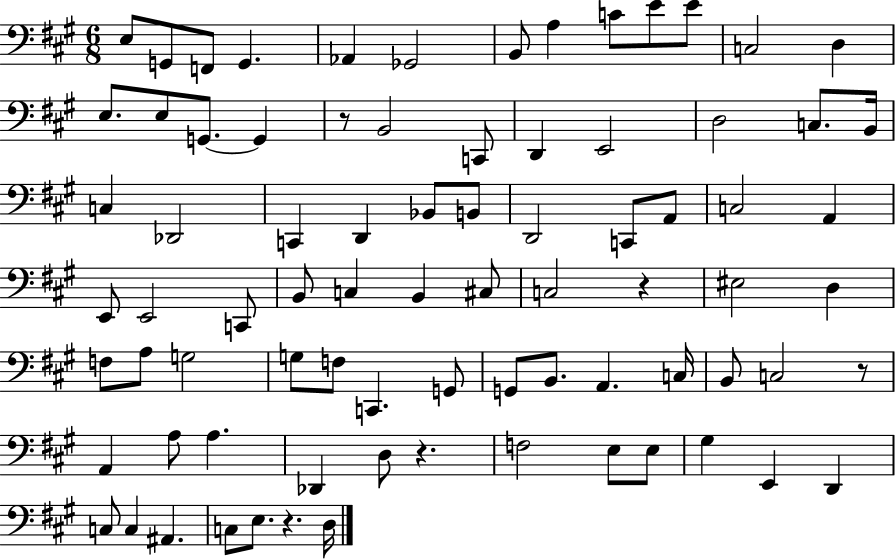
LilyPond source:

{
  \clef bass
  \numericTimeSignature
  \time 6/8
  \key a \major
  e8 g,8 f,8 g,4. | aes,4 ges,2 | b,8 a4 c'8 e'8 e'8 | c2 d4 | \break e8. e8 g,8.~ g,4 | r8 b,2 c,8 | d,4 e,2 | d2 c8. b,16 | \break c4 des,2 | c,4 d,4 bes,8 b,8 | d,2 c,8 a,8 | c2 a,4 | \break e,8 e,2 c,8 | b,8 c4 b,4 cis8 | c2 r4 | eis2 d4 | \break f8 a8 g2 | g8 f8 c,4. g,8 | g,8 b,8. a,4. c16 | b,8 c2 r8 | \break a,4 a8 a4. | des,4 d8 r4. | f2 e8 e8 | gis4 e,4 d,4 | \break c8 c4 ais,4. | c8 e8. r4. d16 | \bar "|."
}